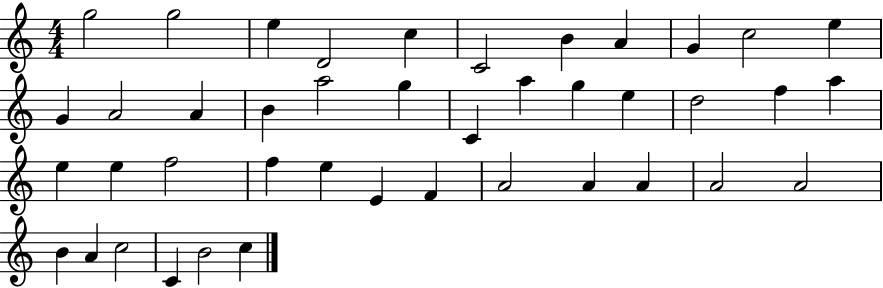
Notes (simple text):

G5/h G5/h E5/q D4/h C5/q C4/h B4/q A4/q G4/q C5/h E5/q G4/q A4/h A4/q B4/q A5/h G5/q C4/q A5/q G5/q E5/q D5/h F5/q A5/q E5/q E5/q F5/h F5/q E5/q E4/q F4/q A4/h A4/q A4/q A4/h A4/h B4/q A4/q C5/h C4/q B4/h C5/q